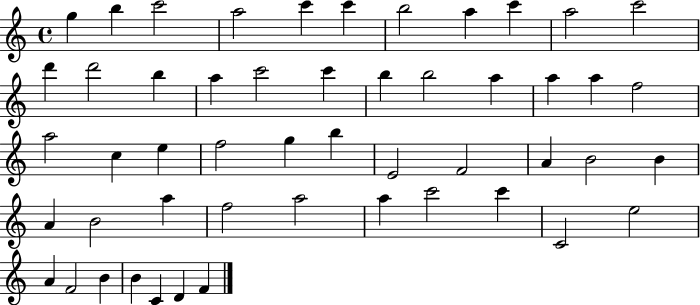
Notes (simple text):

G5/q B5/q C6/h A5/h C6/q C6/q B5/h A5/q C6/q A5/h C6/h D6/q D6/h B5/q A5/q C6/h C6/q B5/q B5/h A5/q A5/q A5/q F5/h A5/h C5/q E5/q F5/h G5/q B5/q E4/h F4/h A4/q B4/h B4/q A4/q B4/h A5/q F5/h A5/h A5/q C6/h C6/q C4/h E5/h A4/q F4/h B4/q B4/q C4/q D4/q F4/q